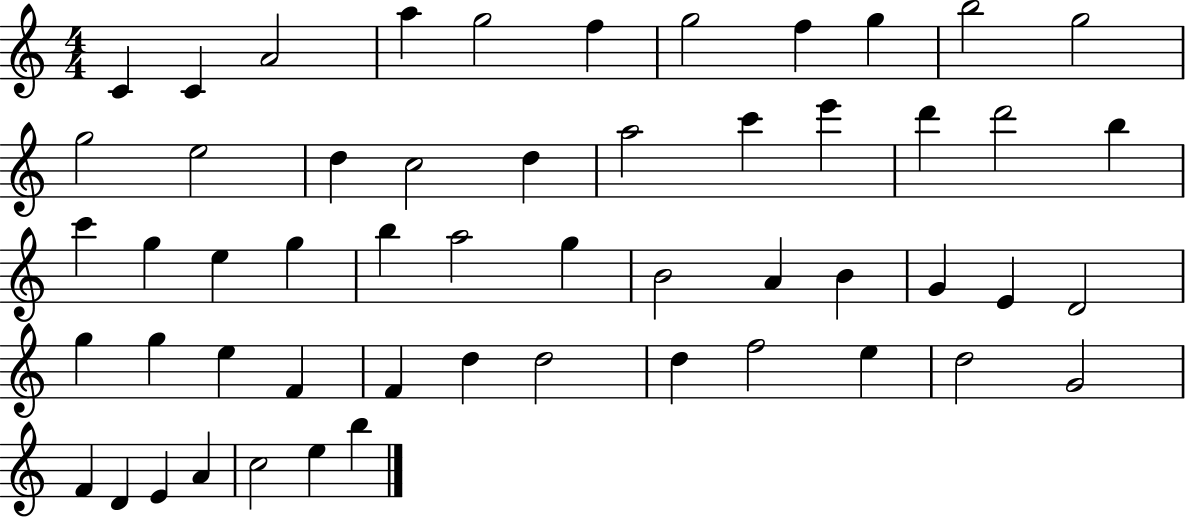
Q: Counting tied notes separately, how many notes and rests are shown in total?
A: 54